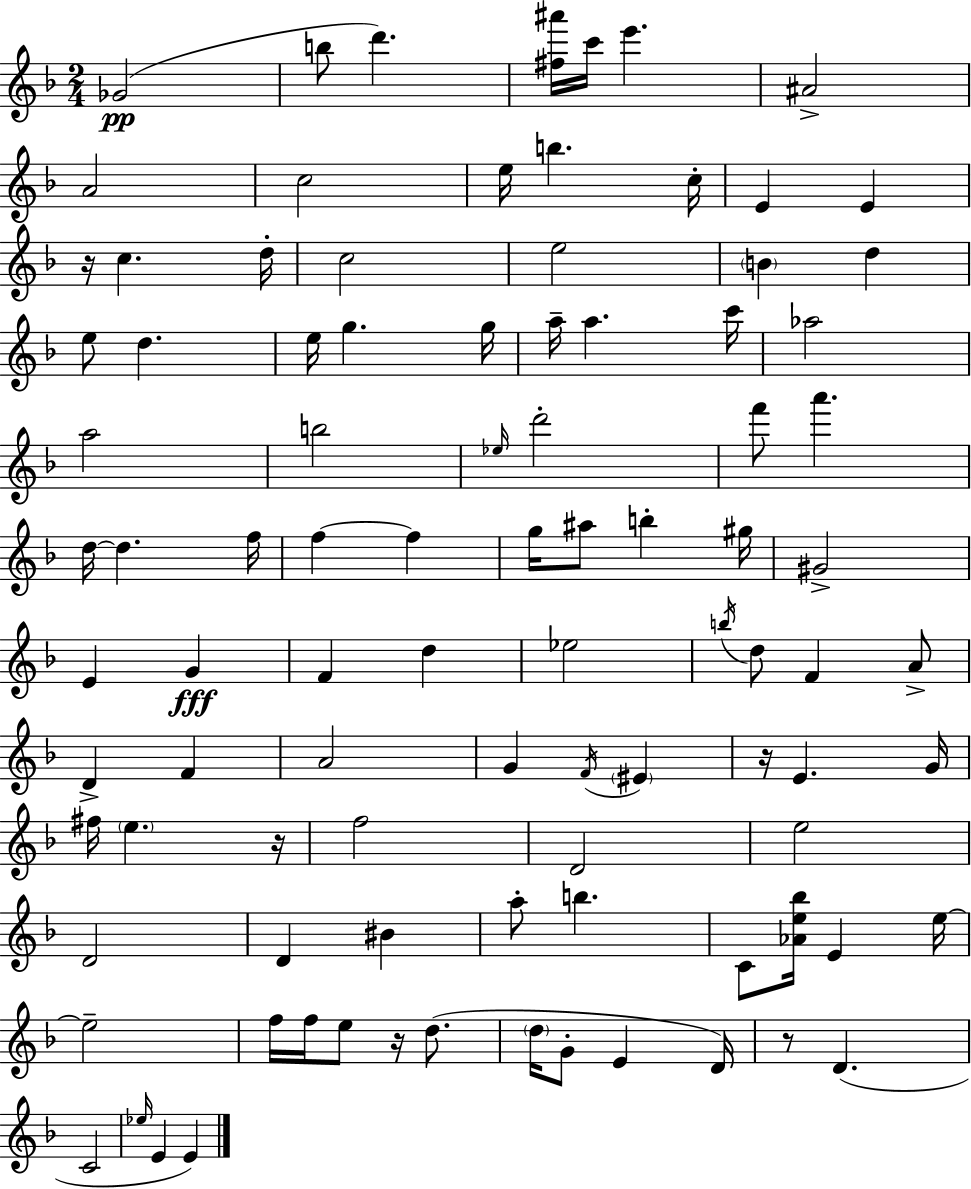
Gb4/h B5/e D6/q. [F#5,A#6]/s C6/s E6/q. A#4/h A4/h C5/h E5/s B5/q. C5/s E4/q E4/q R/s C5/q. D5/s C5/h E5/h B4/q D5/q E5/e D5/q. E5/s G5/q. G5/s A5/s A5/q. C6/s Ab5/h A5/h B5/h {Eb5/s} D6/h F6/e A6/q. D5/s D5/q. F5/s F5/q F5/q G5/s A#5/e B5/q G#5/s G#4/h E4/q G4/q F4/q D5/q Eb5/h {B5/s} D5/e F4/q A4/e D4/q F4/q A4/h G4/q {F4/s} E#4/q R/s E4/q. G4/s F#5/s E5/q. R/s F5/h D4/h E5/h D4/h D4/q B#4/q A5/e B5/q. C4/e [Ab4,E5,Bb5]/s E4/q E5/s E5/h F5/s F5/s E5/e R/s D5/e. D5/s G4/e E4/q D4/s R/e D4/q. C4/h {Eb5/s} E4/q E4/q